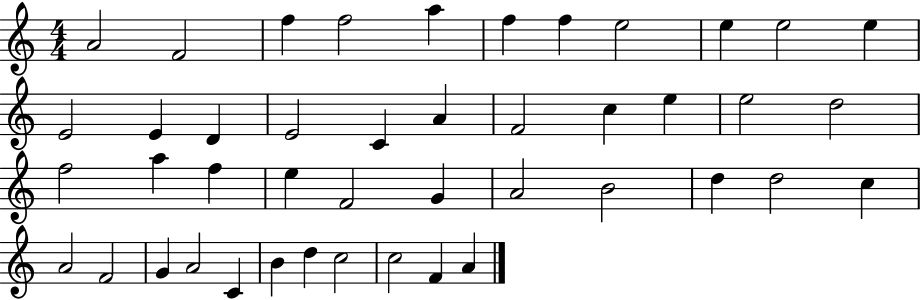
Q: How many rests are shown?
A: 0